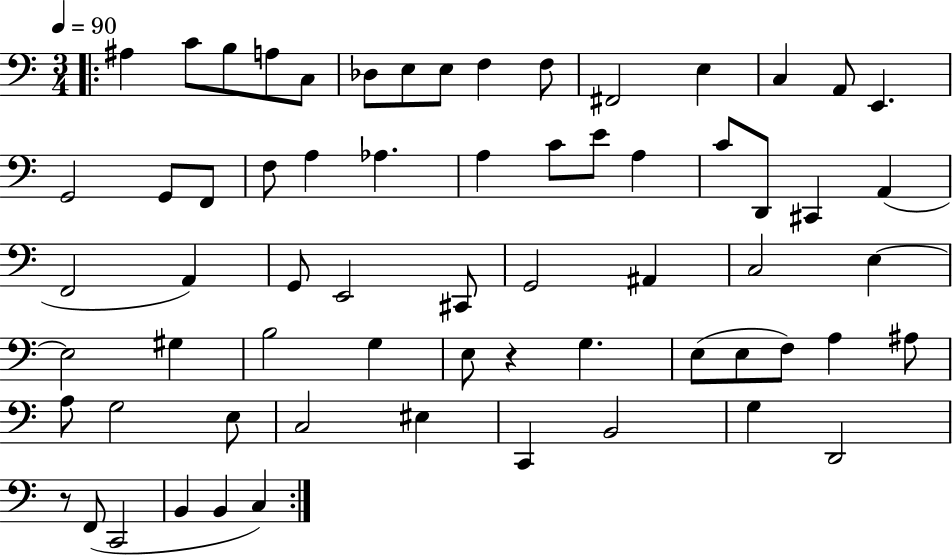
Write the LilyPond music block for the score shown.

{
  \clef bass
  \numericTimeSignature
  \time 3/4
  \key c \major
  \tempo 4 = 90
  \repeat volta 2 { \bar ".|:" ais4 c'8 b8 a8 c8 | des8 e8 e8 f4 f8 | fis,2 e4 | c4 a,8 e,4. | \break g,2 g,8 f,8 | f8 a4 aes4. | a4 c'8 e'8 a4 | c'8 d,8 cis,4 a,4( | \break f,2 a,4) | g,8 e,2 cis,8 | g,2 ais,4 | c2 e4~ | \break e2 gis4 | b2 g4 | e8 r4 g4. | e8( e8 f8) a4 ais8 | \break a8 g2 e8 | c2 eis4 | c,4 b,2 | g4 d,2 | \break r8 f,8( c,2 | b,4 b,4 c4) | }
}